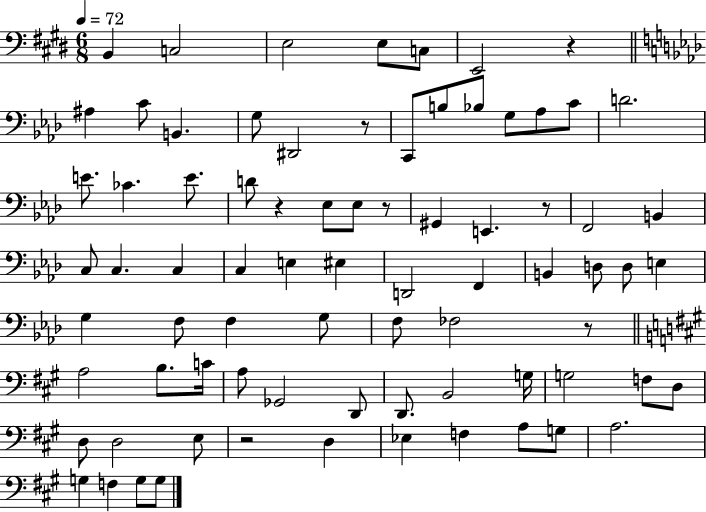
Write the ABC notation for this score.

X:1
T:
M:6/8
L:1/8
Q:1/4=72
K:E clef=bass
B,,2 =C,4 | E,4 E, =C, | E,,4 z2 ||
K:Fm clef=bass
^A,2 C =B,,3 | G, ^D,,4 z | C,, =B, _B, G, A, C | =D6 |
=E3/2 _C3 =E3/2 | =D z2 E, E, z | ^G,,2 =E,,3 z | F,,4 =B,,2 |
C, C,3 C,2 | C,2 =E,2 ^E,2 | =D,,4 F,,2 | =B,,2 =D, =D, =E,2 |
G,2 F, F,2 G, | F, _F,4 z ||
K:A clef=bass
A,4 B,3/2 =C/2 | A, _G,,4 D,, | D,,3/2 B,,4 =G,/2 | =G,4 =F, D, |
D, D,4 E, | z4 D,2 | _E,2 =F,2 A, =G, | A,6 |
=G,2 =F,2 =G, =G, |]